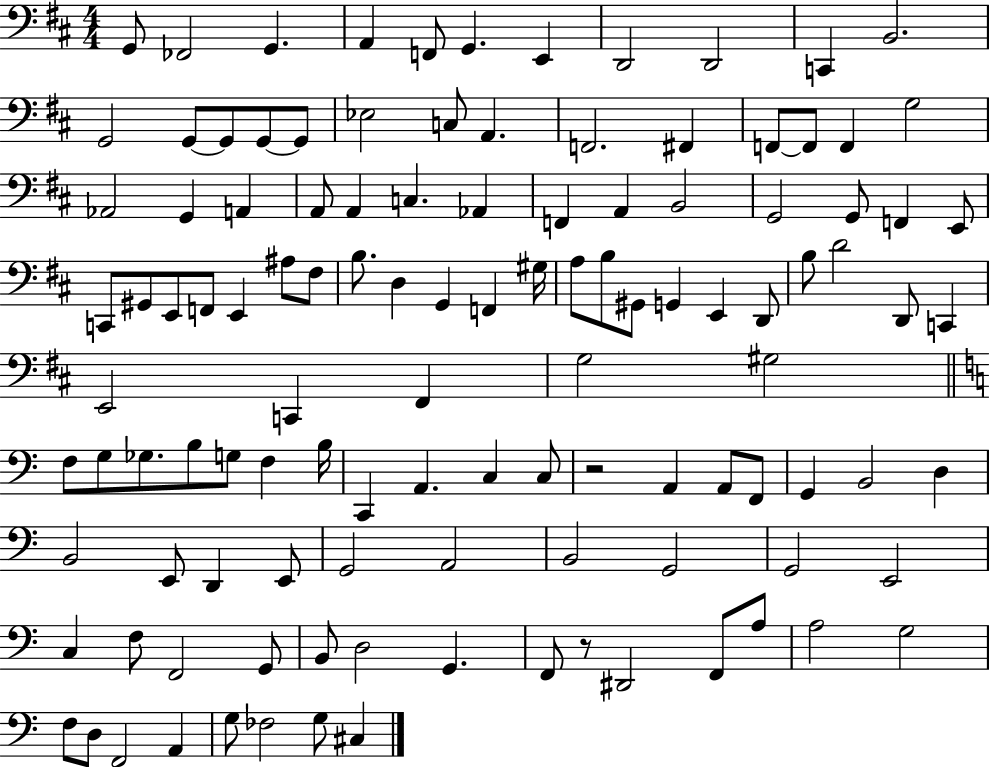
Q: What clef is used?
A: bass